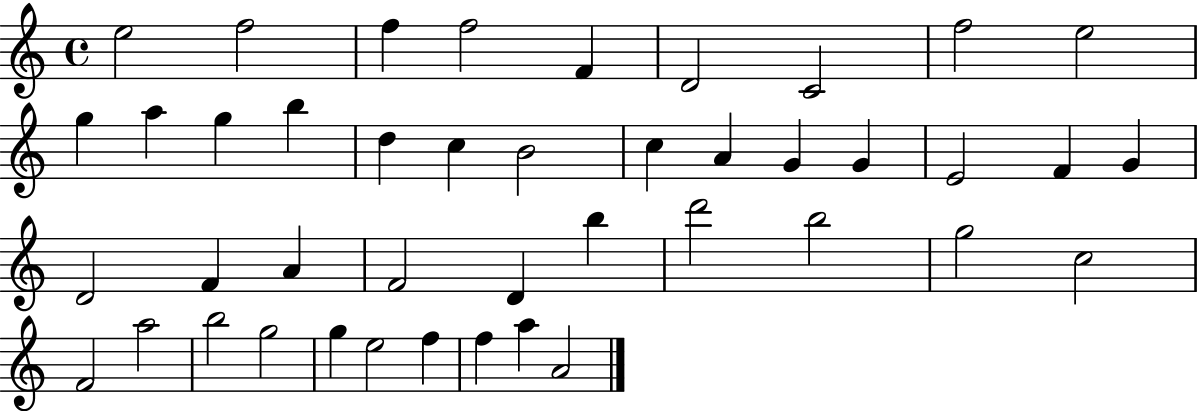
E5/h F5/h F5/q F5/h F4/q D4/h C4/h F5/h E5/h G5/q A5/q G5/q B5/q D5/q C5/q B4/h C5/q A4/q G4/q G4/q E4/h F4/q G4/q D4/h F4/q A4/q F4/h D4/q B5/q D6/h B5/h G5/h C5/h F4/h A5/h B5/h G5/h G5/q E5/h F5/q F5/q A5/q A4/h